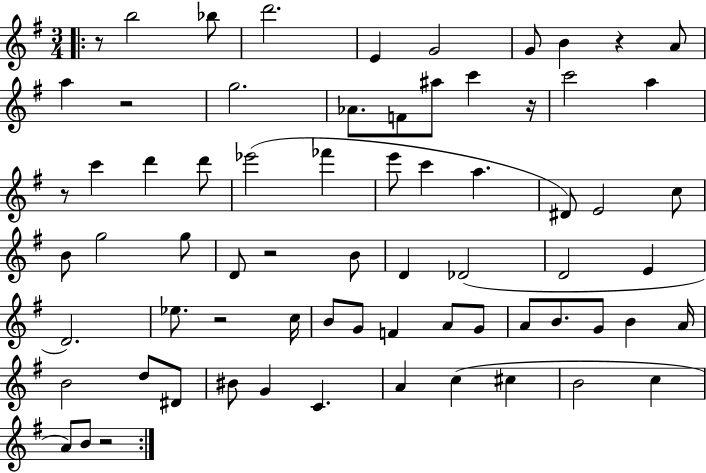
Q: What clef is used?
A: treble